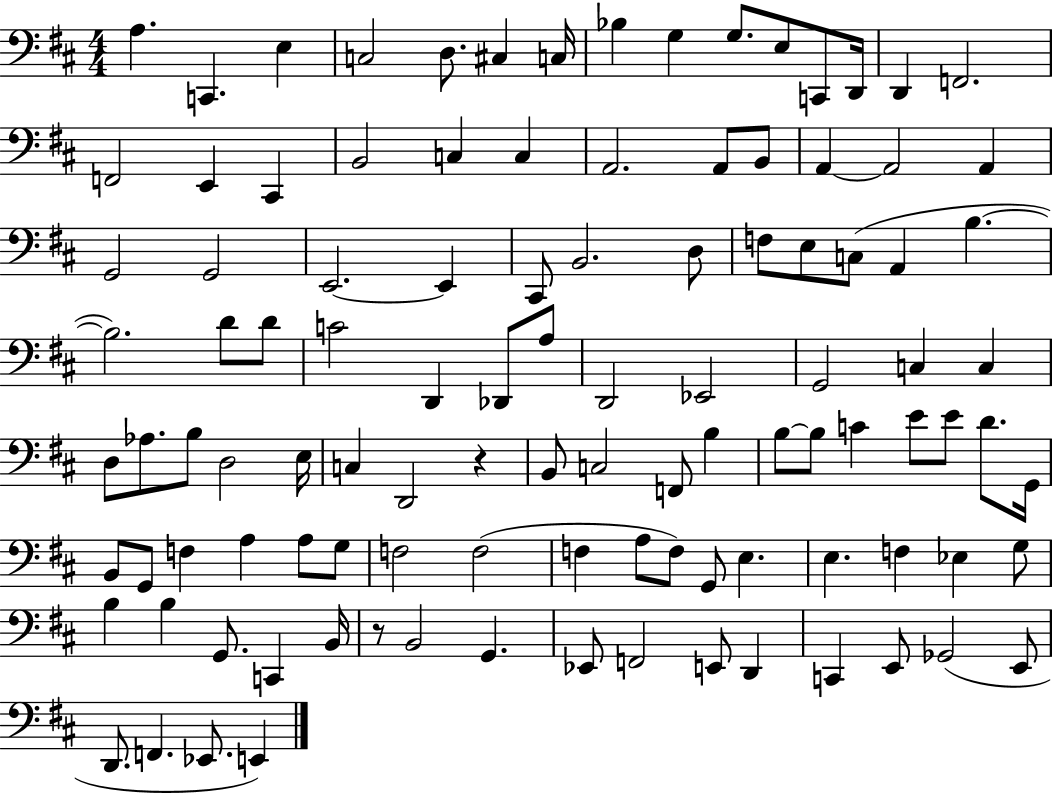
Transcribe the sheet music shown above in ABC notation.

X:1
T:
M:4/4
L:1/8
K:D clef=bass
A,3 =C,,3 E,2 | =C,4 D,3/2 ^C,2 =C,/2 | _B,2 G,2 G,3/2 E, =C,, D,,/2 | D,,2 =F,,6 |
=F,,4 E,,2 C,,2 | B,,4 =C,2 =C,2 | A,,6 A,, B,, | A,,2- A,,4 A,,2 |
G,,4 G,,4 | E,,6- E,,2 | C,, B,,6 D, | =F, E, (=C, A,,2 B,3- |
B,6) D D | =C4 D,,2 _D,, A, | D,,4 _E,,4 | G,,4 =C,2 =C,2 |
D, _A,3/2 B, D,4 E,/2 | =C,2 D,,4 z2 | B,, =C,4 =F,, B,2 | B,- B, =C2 E E D3/2 G,,/2 |
B,, G,, =F,2 A,2 A, G, | =F,4 (=F,4 | =F,2 A, =F,) G,, E,3 | E,3 =F,2 _E,2 G, |
B,2 B,2 G,,3/2 =C,,2 B,,/2 | z B,,4 G,,3 | _E,, =F,,4 =E,, D,,2 | =C,,2 E,, (_G,,4 E,, |
D,,3/2 =F,,3 _E,,3/2 =E,,2) |]